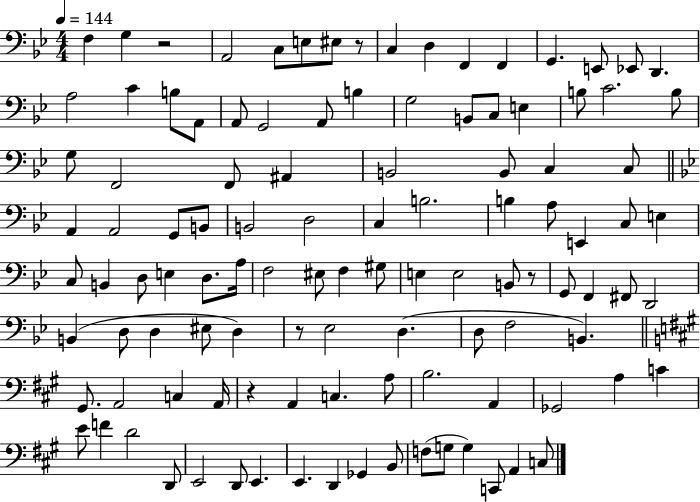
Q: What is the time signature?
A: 4/4